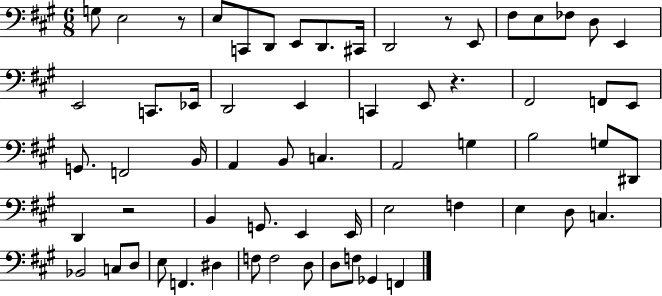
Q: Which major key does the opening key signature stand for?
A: A major